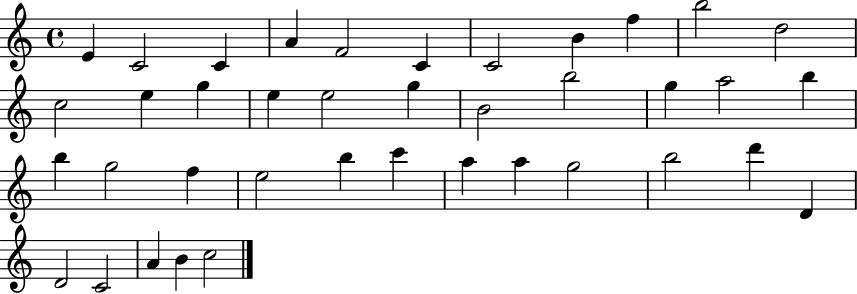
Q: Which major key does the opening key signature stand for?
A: C major